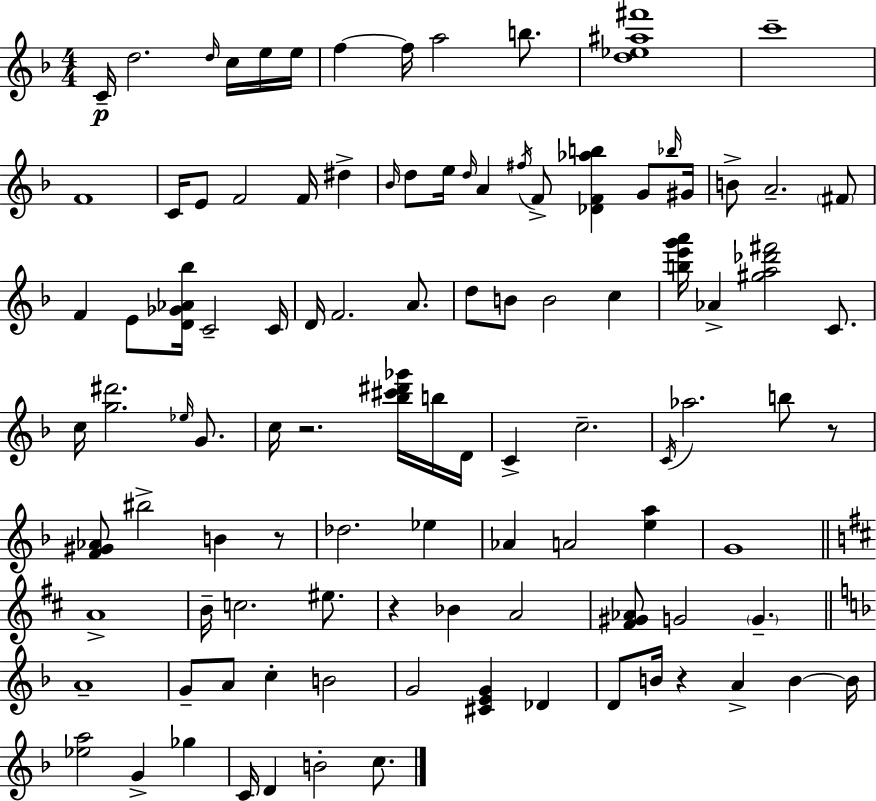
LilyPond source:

{
  \clef treble
  \numericTimeSignature
  \time 4/4
  \key f \major
  c'16--\p d''2. \grace { d''16 } c''16 e''16 e''16 | f''4~ f''16 a''2 b''8. | <d'' ees'' ais'' fis'''>1 | c'''1-- | \break f'1 | c'16 e'8 f'2 f'16 dis''4-> | \grace { bes'16 } d''8 e''16 \grace { d''16 } a'4 \acciaccatura { fis''16 } f'8-> <des' f' aes'' b''>4 g'8 \grace { bes''16 } gis'16 | b'8-> a'2.-- \parenthesize fis'8 | \break f'4 e'8 <d' ges' aes' bes''>16 c'2-- c'16 | d'16 f'2. a'8. | d''8 b'8 b'2 c''4 | <b'' e''' g''' a'''>16 aes'4-> <gis'' a'' des''' fis'''>2 c'8. | \break c''16 <g'' dis'''>2. \grace { ees''16 } g'8. | c''16 r2. <bes'' cis''' dis''' ges'''>16 b''16 d'16 | c'4-> c''2.-- | \acciaccatura { c'16 } aes''2. b''8 r8 | \break <f' gis' aes'>8 bis''2-> b'4 r8 | des''2. ees''4 | aes'4 a'2 <e'' a''>4 | g'1 | \break \bar "||" \break \key d \major a'1-> | b'16-- c''2. eis''8. | r4 bes'4 a'2 | <fis' gis' aes'>8 g'2 \parenthesize g'4.-- | \break \bar "||" \break \key d \minor a'1-- | g'8-- a'8 c''4-. b'2 | g'2 <cis' e' g'>4 des'4 | d'8 b'16 r4 a'4-> b'4~ b'16 | \break <ees'' a''>2 g'4-> ges''4 | c'16 d'4 b'2-. c''8. | \bar "|."
}